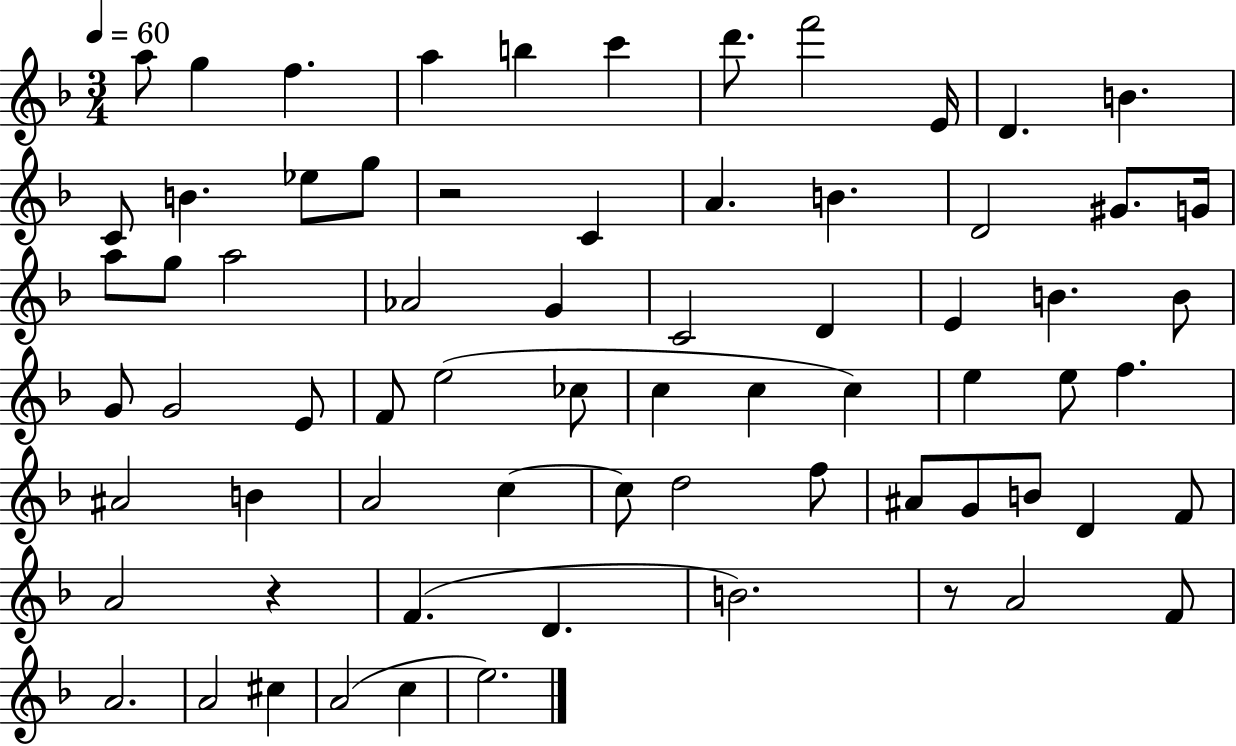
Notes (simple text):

A5/e G5/q F5/q. A5/q B5/q C6/q D6/e. F6/h E4/s D4/q. B4/q. C4/e B4/q. Eb5/e G5/e R/h C4/q A4/q. B4/q. D4/h G#4/e. G4/s A5/e G5/e A5/h Ab4/h G4/q C4/h D4/q E4/q B4/q. B4/e G4/e G4/h E4/e F4/e E5/h Cb5/e C5/q C5/q C5/q E5/q E5/e F5/q. A#4/h B4/q A4/h C5/q C5/e D5/h F5/e A#4/e G4/e B4/e D4/q F4/e A4/h R/q F4/q. D4/q. B4/h. R/e A4/h F4/e A4/h. A4/h C#5/q A4/h C5/q E5/h.